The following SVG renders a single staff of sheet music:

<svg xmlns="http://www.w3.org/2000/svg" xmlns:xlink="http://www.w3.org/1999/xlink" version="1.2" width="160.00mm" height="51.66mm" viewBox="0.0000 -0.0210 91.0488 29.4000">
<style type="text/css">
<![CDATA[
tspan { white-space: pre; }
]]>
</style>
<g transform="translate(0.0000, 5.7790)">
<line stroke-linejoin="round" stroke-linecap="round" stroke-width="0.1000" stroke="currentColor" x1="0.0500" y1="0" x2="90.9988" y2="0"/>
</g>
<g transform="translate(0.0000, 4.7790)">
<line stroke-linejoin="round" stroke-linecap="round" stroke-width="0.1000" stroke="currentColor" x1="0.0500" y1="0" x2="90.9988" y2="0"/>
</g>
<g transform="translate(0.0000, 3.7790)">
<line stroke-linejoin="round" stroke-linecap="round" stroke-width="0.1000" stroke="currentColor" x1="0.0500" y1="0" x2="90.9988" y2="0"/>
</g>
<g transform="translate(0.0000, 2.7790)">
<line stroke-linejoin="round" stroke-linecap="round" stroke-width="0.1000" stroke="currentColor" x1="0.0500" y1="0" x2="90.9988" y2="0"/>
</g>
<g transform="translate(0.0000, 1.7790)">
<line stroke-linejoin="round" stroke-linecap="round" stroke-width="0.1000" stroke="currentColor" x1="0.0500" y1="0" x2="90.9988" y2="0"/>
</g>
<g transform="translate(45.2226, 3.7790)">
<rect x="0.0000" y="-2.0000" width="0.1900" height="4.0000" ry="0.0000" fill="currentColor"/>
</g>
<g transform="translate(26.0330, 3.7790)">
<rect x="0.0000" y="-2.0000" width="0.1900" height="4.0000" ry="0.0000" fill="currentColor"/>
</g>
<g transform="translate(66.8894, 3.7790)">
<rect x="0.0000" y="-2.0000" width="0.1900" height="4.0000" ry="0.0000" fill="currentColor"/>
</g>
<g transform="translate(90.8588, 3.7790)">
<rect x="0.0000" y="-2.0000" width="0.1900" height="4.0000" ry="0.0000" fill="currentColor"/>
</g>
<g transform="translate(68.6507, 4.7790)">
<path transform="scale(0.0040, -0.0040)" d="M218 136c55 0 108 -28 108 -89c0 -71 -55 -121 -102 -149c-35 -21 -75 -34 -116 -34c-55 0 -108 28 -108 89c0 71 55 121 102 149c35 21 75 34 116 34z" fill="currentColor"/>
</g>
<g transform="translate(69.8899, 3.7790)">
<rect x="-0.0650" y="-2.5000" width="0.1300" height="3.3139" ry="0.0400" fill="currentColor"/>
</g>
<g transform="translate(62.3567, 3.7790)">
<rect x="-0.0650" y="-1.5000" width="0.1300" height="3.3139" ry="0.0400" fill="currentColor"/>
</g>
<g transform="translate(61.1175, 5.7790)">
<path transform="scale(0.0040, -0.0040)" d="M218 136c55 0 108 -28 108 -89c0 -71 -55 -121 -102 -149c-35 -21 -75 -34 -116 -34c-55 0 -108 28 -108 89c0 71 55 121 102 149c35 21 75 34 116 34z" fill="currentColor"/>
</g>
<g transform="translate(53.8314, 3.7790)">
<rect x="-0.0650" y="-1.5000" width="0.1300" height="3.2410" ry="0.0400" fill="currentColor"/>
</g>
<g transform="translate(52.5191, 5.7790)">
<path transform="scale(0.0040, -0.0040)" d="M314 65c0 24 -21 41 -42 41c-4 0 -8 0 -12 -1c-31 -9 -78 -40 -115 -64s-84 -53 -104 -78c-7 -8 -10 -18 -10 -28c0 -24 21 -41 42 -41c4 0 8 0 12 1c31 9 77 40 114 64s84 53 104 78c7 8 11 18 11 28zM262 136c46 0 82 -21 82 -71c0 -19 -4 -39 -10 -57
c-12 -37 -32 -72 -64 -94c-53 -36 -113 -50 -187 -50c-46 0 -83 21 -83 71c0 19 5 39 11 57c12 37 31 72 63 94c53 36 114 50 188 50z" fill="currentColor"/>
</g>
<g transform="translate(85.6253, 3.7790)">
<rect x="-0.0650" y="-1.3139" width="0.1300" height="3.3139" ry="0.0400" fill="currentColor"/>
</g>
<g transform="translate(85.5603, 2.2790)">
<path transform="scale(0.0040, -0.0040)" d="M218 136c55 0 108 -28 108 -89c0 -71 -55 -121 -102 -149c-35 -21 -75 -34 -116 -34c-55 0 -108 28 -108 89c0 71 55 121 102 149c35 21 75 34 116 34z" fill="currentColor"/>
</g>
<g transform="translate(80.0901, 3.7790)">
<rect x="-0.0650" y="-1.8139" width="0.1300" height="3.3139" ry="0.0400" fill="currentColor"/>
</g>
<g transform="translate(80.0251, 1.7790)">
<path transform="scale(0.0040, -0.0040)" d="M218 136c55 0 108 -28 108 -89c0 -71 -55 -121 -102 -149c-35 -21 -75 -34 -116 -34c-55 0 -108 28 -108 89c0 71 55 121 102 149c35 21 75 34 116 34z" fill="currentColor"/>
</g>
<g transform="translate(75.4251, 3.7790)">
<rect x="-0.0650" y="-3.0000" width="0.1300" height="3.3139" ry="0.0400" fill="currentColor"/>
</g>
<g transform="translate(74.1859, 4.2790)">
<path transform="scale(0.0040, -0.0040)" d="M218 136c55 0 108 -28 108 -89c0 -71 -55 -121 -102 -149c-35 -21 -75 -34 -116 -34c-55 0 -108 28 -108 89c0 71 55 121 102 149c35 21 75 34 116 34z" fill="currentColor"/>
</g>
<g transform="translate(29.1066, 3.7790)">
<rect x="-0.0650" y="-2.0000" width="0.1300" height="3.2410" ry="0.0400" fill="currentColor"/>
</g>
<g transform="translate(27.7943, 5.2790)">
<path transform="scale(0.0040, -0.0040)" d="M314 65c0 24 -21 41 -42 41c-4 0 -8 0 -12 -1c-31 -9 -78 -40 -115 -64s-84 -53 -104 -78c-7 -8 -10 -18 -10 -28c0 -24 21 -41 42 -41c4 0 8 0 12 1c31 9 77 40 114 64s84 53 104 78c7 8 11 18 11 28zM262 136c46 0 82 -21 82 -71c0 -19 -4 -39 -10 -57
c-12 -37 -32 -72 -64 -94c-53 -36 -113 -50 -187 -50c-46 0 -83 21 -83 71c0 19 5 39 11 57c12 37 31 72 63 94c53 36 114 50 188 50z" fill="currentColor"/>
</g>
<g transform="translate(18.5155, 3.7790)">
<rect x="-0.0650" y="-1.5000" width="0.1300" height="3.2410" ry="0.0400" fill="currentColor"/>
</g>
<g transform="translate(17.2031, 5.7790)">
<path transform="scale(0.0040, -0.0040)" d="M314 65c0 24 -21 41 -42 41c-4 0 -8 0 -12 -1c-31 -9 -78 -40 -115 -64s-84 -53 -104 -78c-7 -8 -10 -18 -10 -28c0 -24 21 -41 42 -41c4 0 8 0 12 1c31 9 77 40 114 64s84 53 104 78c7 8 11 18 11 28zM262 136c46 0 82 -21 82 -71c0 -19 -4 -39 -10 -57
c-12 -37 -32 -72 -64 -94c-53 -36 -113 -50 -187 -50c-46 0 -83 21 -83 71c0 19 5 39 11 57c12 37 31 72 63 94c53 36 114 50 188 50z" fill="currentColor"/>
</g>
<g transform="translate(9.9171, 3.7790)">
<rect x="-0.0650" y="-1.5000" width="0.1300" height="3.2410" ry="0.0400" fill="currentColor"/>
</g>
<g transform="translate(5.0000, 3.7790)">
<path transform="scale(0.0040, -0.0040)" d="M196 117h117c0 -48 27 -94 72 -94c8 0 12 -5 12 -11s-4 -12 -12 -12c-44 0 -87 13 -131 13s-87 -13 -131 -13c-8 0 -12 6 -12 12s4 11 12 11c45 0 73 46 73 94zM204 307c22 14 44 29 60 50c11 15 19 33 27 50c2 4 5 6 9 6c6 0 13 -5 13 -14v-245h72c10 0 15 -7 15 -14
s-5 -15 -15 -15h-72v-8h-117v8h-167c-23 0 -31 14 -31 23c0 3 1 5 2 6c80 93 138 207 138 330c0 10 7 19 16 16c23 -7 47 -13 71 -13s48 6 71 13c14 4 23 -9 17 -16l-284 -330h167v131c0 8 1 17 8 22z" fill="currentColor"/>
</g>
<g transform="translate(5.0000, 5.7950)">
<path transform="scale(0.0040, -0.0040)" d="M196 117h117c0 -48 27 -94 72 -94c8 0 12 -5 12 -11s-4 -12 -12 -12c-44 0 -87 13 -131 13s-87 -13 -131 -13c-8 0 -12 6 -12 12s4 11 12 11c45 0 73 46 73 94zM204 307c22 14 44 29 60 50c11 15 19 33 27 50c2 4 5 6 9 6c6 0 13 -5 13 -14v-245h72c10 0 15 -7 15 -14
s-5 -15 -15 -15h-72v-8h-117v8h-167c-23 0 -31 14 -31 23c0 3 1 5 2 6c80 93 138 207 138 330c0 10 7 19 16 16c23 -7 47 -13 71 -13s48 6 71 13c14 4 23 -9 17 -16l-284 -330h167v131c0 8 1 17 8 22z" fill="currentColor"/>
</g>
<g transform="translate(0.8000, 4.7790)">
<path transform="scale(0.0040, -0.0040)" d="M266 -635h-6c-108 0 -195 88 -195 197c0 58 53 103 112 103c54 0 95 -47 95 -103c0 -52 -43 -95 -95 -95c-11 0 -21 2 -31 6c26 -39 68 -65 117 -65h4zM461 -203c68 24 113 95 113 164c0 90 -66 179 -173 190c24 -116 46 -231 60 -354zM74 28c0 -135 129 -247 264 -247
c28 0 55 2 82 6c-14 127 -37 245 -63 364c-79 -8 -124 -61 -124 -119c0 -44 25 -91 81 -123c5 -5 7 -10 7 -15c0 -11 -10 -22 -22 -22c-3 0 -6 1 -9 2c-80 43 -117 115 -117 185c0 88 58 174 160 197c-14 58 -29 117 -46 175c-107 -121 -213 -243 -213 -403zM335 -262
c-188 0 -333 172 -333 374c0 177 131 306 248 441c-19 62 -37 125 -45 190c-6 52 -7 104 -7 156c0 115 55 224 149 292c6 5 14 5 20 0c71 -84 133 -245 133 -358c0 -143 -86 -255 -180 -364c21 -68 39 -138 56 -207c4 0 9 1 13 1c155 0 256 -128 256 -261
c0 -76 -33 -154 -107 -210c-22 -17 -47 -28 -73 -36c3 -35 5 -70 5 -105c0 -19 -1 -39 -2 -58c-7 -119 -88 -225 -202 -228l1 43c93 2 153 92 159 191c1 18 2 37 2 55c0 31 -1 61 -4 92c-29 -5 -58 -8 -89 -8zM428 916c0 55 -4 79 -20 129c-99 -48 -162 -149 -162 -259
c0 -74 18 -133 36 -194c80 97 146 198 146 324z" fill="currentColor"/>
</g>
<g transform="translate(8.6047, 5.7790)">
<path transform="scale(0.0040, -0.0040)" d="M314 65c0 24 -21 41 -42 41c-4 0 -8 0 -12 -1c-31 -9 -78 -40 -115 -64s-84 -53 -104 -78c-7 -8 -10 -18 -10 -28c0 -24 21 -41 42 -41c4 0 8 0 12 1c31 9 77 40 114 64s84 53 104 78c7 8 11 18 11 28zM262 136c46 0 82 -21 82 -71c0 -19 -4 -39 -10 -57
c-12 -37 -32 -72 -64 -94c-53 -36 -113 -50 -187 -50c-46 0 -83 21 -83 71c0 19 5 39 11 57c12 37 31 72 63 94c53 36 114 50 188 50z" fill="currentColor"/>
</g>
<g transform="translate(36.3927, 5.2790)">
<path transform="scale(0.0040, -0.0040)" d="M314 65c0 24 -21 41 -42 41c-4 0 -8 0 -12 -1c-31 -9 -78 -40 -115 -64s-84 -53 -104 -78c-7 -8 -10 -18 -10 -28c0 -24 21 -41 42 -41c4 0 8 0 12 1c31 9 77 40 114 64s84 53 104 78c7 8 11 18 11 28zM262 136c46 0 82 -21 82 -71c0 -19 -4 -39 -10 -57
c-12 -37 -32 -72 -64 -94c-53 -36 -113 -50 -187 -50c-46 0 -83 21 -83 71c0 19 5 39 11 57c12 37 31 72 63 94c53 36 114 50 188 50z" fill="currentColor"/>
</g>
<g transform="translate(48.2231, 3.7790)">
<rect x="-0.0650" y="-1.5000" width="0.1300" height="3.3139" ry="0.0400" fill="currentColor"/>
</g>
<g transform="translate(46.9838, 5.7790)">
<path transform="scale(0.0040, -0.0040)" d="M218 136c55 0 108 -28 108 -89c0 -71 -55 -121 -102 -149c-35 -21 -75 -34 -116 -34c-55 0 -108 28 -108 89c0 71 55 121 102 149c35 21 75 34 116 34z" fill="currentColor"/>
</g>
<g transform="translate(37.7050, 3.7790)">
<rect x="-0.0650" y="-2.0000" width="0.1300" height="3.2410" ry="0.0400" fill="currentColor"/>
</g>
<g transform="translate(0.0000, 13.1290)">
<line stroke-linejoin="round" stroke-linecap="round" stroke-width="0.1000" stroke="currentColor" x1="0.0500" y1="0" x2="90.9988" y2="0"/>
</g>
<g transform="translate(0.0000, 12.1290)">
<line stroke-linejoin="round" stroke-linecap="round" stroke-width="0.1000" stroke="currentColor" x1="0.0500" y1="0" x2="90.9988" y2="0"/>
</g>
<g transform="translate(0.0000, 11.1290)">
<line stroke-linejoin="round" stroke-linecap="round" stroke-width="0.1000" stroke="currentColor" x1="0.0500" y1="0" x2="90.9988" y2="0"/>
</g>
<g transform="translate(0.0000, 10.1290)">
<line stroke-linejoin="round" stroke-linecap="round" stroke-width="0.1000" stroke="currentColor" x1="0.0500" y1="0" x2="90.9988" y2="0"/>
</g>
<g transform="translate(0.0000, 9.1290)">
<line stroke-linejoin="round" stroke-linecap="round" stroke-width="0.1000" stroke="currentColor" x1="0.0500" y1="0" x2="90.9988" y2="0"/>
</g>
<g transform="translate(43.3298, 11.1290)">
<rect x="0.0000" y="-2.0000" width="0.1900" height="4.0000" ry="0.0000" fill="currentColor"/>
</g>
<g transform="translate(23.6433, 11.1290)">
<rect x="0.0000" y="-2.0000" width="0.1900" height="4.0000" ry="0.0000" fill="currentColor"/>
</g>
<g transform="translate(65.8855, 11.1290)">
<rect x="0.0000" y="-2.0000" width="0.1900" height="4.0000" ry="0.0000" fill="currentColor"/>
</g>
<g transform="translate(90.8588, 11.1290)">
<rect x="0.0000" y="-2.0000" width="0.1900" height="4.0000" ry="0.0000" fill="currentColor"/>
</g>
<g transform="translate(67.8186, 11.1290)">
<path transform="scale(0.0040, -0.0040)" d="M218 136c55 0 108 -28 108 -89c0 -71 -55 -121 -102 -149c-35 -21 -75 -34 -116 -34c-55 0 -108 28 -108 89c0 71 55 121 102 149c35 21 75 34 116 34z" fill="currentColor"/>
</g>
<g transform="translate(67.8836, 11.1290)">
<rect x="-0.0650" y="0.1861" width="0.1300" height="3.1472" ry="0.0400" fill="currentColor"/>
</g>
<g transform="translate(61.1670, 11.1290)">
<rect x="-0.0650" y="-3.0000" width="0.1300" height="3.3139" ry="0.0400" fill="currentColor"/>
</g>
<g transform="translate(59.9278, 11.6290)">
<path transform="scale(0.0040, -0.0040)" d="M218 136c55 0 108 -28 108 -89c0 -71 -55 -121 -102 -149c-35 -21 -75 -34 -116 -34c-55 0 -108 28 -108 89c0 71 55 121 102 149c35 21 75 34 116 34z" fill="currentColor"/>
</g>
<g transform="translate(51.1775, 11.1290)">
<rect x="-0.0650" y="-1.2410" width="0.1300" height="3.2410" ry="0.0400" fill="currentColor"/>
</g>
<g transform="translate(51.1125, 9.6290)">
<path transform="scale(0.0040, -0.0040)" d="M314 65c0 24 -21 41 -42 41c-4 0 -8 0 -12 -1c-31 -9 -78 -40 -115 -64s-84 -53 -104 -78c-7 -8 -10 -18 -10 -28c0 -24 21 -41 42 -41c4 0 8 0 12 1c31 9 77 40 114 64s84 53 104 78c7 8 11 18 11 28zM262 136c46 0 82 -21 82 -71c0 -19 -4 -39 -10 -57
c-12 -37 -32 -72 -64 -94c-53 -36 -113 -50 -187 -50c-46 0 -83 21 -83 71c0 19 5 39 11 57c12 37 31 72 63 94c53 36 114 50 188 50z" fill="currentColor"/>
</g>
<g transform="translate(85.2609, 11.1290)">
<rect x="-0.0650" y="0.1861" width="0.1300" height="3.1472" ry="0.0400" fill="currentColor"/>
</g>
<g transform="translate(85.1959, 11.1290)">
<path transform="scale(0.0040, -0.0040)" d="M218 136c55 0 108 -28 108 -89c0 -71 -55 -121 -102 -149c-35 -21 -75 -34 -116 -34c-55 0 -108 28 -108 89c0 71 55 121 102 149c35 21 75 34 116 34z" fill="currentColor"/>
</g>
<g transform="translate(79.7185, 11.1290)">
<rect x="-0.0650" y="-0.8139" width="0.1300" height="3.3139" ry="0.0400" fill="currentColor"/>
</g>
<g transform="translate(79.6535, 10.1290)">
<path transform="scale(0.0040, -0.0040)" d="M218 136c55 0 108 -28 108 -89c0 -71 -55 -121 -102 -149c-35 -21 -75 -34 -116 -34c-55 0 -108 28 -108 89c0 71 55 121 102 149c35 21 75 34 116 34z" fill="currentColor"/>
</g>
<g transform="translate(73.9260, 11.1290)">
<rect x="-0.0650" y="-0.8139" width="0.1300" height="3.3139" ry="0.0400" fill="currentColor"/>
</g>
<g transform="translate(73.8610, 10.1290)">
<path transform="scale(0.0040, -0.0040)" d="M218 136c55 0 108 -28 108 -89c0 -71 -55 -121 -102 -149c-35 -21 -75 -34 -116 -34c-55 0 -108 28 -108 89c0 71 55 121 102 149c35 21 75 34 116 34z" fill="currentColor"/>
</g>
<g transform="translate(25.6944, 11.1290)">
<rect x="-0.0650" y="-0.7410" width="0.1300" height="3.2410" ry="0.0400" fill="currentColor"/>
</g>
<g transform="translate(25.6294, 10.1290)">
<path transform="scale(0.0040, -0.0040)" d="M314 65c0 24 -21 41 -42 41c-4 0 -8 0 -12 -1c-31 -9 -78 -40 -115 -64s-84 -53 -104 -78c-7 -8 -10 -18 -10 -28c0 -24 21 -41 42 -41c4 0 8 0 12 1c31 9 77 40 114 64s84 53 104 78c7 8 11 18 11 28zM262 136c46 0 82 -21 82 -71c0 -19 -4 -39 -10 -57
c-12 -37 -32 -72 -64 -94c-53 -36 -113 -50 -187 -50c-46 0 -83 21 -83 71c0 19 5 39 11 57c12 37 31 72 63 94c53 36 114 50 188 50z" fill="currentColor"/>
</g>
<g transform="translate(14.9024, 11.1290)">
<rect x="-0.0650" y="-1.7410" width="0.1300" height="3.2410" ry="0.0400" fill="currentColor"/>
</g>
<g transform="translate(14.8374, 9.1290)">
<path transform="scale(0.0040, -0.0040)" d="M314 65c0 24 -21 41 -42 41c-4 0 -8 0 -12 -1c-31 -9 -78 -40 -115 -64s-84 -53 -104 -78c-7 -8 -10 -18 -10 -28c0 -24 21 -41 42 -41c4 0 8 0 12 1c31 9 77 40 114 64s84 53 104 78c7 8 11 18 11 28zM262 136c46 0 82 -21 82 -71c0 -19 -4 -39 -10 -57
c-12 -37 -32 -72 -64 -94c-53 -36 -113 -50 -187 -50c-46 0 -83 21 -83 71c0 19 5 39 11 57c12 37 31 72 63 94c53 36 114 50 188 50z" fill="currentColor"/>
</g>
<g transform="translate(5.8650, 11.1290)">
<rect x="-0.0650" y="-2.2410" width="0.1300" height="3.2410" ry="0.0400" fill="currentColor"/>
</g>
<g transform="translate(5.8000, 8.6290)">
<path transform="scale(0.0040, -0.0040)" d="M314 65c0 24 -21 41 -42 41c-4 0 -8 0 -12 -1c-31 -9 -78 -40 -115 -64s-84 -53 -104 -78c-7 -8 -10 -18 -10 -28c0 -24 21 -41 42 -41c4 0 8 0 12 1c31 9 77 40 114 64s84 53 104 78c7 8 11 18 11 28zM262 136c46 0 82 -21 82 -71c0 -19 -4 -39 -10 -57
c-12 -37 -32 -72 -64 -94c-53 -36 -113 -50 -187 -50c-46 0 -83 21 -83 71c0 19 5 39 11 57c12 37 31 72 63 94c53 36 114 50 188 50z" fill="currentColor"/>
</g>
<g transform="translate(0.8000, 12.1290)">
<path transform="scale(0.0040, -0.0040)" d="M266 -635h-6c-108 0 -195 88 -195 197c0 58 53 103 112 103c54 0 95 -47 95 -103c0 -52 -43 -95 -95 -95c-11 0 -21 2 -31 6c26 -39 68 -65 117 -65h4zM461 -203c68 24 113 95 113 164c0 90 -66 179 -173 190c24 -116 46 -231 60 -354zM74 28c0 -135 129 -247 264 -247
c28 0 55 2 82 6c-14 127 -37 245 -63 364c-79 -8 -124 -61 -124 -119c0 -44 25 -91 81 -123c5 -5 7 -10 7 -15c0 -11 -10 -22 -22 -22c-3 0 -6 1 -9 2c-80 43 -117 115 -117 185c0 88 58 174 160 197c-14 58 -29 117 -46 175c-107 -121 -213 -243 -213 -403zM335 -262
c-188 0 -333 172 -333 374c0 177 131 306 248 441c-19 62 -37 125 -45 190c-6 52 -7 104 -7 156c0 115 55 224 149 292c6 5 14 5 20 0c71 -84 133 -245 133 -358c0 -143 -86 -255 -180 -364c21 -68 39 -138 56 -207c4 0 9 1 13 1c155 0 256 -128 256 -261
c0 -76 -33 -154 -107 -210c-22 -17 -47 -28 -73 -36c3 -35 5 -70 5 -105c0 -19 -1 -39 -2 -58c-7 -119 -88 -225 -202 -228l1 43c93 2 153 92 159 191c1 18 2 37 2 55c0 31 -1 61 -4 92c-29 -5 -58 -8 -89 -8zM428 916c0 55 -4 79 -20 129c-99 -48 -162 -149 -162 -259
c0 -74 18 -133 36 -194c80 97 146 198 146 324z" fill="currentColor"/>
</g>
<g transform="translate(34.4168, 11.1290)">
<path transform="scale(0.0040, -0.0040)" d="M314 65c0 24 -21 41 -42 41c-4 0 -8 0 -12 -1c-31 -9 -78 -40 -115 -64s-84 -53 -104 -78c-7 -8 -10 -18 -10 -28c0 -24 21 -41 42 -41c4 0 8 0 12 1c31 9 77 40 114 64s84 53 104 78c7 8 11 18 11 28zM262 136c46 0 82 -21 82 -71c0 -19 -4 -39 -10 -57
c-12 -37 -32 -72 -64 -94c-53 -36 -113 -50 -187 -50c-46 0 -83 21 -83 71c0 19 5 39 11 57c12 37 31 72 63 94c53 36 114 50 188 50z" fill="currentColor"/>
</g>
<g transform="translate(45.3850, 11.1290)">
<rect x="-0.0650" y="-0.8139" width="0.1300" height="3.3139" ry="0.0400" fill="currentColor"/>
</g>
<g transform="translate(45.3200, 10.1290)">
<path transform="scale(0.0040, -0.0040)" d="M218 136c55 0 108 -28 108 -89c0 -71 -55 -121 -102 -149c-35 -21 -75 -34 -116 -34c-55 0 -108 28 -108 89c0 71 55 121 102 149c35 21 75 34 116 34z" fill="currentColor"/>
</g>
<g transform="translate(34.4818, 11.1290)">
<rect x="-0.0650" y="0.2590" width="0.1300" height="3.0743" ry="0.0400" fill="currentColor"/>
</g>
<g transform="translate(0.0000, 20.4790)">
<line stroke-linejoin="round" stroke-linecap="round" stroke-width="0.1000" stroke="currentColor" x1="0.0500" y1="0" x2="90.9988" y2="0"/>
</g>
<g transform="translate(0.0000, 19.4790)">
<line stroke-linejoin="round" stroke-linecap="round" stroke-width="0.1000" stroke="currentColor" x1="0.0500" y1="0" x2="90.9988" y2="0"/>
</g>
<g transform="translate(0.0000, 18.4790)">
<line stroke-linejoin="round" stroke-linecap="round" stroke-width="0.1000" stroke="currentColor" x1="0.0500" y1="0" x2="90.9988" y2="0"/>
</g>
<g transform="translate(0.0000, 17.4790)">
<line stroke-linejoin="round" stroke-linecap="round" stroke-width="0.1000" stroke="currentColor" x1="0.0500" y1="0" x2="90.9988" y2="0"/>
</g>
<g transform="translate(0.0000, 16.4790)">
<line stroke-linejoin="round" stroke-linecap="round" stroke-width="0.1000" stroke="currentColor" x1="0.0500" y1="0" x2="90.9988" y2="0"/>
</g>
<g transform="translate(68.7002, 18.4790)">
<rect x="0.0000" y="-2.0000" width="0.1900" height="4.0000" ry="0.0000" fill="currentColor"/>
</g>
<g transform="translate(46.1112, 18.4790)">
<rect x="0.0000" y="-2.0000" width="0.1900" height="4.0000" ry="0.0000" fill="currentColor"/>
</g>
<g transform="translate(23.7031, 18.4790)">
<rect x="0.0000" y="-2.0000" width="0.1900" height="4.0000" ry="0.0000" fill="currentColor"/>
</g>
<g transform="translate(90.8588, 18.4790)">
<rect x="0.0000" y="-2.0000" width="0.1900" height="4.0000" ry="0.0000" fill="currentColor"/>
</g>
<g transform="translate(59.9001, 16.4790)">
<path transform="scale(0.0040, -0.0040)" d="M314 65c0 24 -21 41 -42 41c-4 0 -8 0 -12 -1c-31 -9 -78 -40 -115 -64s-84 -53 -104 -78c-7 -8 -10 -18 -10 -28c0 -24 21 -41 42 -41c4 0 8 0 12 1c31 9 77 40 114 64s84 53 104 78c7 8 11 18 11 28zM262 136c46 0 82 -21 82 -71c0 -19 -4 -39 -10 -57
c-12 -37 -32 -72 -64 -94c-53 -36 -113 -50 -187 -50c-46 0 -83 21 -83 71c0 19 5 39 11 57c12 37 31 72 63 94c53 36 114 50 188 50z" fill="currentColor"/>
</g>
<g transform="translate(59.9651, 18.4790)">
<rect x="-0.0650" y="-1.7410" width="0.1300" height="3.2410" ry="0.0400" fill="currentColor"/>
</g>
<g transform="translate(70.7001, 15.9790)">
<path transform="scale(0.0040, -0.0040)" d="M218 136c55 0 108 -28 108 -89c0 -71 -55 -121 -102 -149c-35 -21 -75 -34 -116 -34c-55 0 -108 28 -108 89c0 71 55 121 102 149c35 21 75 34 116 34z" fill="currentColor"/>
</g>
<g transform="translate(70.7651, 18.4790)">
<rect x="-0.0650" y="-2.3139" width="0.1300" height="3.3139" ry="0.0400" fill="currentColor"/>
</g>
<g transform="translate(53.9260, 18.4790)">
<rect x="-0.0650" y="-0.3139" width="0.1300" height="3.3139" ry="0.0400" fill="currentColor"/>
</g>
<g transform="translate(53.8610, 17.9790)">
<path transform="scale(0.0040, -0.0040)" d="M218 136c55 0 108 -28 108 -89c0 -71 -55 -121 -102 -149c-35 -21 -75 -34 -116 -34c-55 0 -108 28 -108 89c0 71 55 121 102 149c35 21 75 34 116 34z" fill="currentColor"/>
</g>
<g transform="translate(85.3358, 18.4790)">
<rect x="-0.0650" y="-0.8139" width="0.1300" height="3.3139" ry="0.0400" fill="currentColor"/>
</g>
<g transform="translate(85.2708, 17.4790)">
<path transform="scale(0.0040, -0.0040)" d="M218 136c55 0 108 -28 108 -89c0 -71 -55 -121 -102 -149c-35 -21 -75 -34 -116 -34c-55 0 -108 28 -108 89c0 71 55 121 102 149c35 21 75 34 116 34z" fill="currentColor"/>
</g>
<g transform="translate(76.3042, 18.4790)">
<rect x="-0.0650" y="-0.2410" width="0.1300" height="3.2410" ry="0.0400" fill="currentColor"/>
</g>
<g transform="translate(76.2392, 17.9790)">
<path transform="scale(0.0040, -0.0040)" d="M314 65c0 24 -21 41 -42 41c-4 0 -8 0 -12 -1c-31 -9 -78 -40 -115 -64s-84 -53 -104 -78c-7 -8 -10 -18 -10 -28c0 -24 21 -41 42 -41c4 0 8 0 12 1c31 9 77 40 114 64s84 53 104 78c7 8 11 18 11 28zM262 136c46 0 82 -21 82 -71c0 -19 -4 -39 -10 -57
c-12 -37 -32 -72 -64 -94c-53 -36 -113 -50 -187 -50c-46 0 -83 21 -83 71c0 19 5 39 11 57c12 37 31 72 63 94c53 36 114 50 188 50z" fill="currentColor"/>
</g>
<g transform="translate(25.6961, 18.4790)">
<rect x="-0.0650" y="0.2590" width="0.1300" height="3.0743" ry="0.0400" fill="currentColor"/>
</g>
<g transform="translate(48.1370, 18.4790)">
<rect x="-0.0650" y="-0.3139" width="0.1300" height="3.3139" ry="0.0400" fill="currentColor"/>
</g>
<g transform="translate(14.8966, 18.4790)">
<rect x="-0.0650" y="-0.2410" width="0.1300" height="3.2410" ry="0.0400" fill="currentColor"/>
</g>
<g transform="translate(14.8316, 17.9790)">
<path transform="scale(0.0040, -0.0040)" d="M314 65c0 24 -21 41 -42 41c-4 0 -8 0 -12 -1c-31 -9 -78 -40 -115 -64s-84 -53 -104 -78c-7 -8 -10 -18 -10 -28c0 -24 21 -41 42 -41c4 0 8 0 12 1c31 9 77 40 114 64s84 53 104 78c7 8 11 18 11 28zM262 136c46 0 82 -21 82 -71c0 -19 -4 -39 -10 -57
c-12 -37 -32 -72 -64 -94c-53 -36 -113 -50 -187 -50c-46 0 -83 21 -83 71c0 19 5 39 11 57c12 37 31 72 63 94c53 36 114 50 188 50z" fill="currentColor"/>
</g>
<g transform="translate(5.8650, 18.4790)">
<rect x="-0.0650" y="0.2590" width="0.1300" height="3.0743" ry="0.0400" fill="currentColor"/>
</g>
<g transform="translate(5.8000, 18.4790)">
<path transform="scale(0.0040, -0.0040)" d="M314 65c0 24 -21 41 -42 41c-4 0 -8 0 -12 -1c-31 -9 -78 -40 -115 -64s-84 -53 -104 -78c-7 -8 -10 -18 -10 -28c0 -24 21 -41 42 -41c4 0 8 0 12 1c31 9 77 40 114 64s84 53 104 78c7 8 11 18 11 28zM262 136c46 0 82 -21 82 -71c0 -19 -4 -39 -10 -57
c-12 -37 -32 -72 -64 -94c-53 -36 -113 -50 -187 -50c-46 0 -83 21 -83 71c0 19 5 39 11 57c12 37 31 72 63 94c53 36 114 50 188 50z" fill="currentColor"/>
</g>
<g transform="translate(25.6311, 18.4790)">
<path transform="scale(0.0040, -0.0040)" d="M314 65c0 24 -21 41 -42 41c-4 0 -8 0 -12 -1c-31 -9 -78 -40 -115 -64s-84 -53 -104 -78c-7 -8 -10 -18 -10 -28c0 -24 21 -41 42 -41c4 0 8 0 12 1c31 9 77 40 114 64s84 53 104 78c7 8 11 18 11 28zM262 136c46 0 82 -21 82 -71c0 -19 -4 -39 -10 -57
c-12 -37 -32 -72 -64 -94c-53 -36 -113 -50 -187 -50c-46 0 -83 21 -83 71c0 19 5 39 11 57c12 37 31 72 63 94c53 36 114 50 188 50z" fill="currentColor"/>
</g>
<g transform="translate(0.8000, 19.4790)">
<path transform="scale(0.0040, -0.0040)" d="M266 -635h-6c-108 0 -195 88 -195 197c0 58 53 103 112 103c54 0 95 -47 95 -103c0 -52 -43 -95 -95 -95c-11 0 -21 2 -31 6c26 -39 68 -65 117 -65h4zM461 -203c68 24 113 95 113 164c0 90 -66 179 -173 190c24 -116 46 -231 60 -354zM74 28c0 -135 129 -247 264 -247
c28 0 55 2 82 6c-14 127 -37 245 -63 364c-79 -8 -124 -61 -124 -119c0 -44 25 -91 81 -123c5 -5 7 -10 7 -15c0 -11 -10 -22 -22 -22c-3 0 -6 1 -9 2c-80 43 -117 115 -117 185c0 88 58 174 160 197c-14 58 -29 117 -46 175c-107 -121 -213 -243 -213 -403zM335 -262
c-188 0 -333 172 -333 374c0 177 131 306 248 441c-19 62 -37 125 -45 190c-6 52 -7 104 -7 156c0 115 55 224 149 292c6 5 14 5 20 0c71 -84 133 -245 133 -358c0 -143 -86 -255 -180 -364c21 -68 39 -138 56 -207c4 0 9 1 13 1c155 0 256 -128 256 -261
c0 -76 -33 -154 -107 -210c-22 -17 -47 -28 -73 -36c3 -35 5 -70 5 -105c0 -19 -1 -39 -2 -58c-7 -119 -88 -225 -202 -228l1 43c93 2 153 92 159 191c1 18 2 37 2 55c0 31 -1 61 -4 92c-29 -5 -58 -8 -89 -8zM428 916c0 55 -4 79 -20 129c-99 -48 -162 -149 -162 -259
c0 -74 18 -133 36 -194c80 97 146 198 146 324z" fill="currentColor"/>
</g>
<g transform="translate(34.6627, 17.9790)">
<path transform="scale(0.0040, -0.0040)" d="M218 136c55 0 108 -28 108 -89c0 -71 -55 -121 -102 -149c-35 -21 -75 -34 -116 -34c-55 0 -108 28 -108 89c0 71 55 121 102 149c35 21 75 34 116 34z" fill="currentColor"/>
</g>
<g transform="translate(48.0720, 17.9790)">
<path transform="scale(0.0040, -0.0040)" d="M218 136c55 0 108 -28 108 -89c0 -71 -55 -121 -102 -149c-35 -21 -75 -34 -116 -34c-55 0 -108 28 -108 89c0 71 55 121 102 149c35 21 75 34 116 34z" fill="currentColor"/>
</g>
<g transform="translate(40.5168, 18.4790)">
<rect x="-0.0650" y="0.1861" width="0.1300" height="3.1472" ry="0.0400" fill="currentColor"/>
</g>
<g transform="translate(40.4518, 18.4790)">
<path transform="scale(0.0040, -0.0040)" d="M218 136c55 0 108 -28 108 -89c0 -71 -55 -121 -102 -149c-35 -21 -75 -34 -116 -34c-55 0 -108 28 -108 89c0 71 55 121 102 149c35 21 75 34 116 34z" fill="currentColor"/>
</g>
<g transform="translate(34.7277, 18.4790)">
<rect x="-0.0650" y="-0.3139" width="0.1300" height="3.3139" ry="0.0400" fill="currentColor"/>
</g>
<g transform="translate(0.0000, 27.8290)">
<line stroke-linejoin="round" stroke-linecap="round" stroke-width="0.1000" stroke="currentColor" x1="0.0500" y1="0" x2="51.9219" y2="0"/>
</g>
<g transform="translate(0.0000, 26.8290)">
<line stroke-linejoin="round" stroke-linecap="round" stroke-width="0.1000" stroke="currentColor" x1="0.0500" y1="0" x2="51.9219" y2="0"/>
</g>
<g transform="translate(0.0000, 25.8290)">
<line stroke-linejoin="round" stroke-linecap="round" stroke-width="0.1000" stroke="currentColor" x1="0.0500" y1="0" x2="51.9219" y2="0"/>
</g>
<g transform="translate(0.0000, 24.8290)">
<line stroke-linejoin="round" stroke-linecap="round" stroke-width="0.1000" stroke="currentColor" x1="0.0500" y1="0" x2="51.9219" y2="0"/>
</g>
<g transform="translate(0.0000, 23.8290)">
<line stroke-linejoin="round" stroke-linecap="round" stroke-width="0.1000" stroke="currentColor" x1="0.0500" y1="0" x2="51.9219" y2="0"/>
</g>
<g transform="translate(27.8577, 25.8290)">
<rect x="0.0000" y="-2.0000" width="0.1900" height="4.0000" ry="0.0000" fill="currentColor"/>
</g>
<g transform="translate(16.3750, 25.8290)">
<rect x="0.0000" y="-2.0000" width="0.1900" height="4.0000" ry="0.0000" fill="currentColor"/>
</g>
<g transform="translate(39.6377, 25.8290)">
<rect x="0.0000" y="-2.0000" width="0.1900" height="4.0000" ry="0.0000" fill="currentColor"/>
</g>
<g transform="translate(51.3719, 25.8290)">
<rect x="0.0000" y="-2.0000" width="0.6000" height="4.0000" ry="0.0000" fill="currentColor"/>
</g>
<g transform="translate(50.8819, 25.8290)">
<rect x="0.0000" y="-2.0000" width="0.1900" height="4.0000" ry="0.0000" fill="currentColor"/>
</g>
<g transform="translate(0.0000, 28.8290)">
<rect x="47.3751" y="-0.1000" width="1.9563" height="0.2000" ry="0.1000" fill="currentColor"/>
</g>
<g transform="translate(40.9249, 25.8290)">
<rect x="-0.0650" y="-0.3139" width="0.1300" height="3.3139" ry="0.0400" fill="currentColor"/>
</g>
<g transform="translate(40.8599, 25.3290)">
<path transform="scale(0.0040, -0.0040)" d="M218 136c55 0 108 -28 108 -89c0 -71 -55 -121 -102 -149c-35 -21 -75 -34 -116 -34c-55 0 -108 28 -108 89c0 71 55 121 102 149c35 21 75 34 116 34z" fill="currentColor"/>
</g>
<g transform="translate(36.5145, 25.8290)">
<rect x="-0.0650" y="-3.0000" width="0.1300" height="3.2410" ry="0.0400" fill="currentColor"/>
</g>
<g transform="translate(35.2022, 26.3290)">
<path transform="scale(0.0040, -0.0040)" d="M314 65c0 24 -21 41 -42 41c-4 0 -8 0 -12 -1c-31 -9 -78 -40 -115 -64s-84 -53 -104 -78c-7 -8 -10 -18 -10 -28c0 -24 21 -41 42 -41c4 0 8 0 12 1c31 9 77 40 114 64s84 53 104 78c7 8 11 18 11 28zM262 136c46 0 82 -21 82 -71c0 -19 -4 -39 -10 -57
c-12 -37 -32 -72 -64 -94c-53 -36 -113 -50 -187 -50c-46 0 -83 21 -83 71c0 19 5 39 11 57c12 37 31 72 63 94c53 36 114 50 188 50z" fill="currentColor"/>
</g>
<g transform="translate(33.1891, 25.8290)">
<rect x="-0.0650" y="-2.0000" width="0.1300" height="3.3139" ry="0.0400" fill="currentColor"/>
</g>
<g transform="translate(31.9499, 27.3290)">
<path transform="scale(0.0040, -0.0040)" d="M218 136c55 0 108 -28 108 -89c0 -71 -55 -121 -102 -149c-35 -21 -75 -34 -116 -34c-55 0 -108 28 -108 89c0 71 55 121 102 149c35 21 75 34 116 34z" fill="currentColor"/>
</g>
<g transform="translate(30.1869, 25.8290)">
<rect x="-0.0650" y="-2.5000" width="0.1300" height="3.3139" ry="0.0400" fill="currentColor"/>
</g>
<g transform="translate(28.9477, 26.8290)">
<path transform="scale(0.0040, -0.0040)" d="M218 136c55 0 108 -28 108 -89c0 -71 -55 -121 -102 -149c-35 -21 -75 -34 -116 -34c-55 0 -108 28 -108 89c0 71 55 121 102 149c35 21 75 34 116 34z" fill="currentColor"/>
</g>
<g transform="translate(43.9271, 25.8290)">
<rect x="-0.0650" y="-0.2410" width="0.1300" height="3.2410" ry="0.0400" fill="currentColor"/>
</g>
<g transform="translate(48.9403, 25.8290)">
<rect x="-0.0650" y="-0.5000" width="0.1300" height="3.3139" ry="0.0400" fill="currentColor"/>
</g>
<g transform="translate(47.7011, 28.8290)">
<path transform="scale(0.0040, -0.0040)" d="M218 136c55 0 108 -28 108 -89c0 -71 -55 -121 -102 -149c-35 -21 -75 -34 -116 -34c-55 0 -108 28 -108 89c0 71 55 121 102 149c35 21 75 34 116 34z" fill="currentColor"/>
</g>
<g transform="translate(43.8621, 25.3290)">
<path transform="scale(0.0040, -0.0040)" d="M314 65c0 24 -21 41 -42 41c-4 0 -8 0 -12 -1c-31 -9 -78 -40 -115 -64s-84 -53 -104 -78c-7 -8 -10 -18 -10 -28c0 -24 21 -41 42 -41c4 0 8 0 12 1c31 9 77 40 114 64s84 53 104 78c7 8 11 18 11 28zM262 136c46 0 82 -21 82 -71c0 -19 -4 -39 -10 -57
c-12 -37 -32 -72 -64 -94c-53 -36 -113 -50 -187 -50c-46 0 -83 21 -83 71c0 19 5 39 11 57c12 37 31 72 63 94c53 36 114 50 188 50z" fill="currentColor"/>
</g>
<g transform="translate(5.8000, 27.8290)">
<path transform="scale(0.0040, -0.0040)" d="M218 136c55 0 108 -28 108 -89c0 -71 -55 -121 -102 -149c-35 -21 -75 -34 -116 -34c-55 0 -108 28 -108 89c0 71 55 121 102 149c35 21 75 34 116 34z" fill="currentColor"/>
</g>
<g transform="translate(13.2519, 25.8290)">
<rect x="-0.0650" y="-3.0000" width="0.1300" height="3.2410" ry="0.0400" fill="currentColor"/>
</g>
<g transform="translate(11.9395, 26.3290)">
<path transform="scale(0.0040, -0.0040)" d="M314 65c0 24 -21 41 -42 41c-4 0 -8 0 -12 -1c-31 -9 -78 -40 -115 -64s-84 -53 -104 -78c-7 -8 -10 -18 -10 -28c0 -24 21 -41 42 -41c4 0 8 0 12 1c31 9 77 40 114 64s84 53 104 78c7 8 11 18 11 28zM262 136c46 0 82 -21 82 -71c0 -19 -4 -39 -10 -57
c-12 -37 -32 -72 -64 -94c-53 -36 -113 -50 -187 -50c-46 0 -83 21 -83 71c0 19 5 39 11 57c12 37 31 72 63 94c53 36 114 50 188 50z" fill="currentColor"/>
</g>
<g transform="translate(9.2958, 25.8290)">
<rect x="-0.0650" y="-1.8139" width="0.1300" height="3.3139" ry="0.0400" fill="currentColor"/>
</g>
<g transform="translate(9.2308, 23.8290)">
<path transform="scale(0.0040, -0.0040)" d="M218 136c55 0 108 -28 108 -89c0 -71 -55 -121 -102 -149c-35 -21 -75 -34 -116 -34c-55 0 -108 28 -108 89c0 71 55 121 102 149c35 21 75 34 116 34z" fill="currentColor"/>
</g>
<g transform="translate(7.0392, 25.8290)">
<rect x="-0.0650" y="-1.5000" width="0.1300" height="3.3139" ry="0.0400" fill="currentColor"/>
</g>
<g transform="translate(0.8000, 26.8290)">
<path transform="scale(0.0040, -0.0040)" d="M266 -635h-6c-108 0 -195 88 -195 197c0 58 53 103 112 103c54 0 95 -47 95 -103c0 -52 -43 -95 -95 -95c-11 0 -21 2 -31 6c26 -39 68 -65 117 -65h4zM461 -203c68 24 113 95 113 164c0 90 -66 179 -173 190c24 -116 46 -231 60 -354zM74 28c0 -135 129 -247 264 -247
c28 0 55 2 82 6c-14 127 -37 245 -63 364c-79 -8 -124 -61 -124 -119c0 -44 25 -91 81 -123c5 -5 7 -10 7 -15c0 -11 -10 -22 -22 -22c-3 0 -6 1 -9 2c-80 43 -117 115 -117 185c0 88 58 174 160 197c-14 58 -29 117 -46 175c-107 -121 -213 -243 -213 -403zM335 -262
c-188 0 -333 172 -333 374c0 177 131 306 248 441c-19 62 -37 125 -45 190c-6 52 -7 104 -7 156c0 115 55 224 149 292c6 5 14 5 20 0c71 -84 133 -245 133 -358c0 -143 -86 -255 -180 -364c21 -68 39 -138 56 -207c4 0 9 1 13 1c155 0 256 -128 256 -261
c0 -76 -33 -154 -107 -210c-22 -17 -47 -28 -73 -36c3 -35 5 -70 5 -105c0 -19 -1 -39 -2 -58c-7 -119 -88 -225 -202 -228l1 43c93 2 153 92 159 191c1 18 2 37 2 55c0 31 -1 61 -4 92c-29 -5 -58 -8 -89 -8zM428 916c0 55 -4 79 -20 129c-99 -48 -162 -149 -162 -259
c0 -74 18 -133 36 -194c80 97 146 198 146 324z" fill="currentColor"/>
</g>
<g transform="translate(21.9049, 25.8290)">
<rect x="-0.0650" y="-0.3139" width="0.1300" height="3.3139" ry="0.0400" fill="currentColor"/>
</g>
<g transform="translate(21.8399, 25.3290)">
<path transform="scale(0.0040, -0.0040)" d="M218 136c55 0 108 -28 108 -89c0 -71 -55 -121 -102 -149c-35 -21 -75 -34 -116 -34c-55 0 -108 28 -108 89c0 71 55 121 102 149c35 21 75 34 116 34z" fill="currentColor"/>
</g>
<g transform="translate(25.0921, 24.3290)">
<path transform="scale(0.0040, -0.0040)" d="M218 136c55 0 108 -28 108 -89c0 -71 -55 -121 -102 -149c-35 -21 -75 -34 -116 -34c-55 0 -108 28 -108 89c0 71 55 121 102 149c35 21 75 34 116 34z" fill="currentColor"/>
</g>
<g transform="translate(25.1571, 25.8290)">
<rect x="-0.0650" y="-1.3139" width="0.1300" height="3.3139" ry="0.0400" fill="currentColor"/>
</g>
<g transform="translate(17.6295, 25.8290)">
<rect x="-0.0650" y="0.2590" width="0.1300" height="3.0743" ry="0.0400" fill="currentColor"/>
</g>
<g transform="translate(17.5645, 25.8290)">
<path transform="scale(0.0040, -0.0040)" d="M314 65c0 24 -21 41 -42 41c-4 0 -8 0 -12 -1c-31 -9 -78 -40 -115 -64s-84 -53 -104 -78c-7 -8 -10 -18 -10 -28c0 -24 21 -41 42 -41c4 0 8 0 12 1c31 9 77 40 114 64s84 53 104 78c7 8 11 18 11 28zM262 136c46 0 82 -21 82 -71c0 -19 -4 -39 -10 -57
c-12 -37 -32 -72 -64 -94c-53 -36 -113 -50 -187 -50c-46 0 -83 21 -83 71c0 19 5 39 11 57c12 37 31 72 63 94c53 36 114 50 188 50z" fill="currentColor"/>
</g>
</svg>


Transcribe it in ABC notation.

X:1
T:
M:4/4
L:1/8
K:C
E4 E4 | F4 F4 | E2 E4 E2 | G2 A2 f2 e2 |
g4 f4 | d4 B4 | d2 e4 A2 | B2 d2 d2 B2 |
B4 c4 | B4 c2 B2 | c2 c2 f4 | g2 c4 d2 |
E2 f2 A4 | B4 c2 e2 | G2 F2 A4 | c2 c4 C2 |]